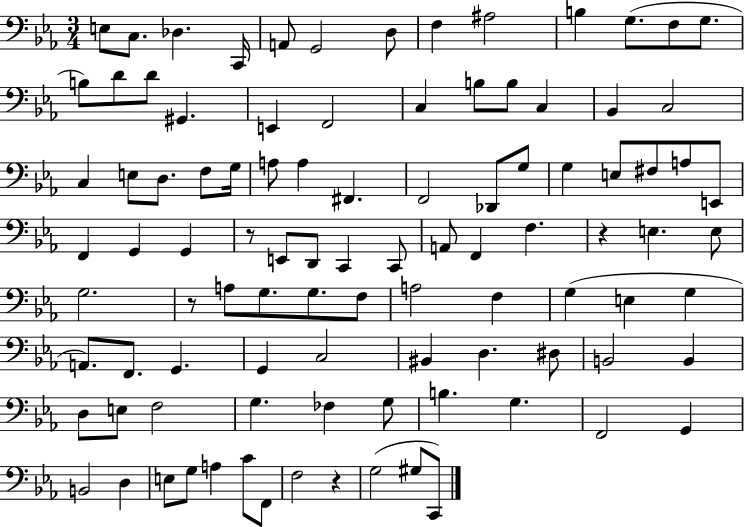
X:1
T:
M:3/4
L:1/8
K:Eb clef=bass
=E, C,3/2 _D,3 C,,/2 | =A,, G,,4 D, | F,2 ^A,4 | =B,2 (G,3/2 F, G,3/2 |
=B,) D D ^G,,3 | =E,,2 F,,4 | C,2 =B, =B, C,2 | B,,2 C,4 |
C,2 =E, D,3/2 F, G,/2 | =A, =A,2 ^F,,3 | F,,4 _D,, G, | G,2 =E, ^F, =A, =E,, |
F,,2 G,,2 G,,2 | z =E,, D,, C,,2 C,, | =A,, F,,2 F,3 | z2 =E,3 =E, |
G,6 | z =A, G,3/2 G,3/2 F, | =A,4 F,2 | (G,2 =E,2 G,2 |
=A,,3/2) F,,3/2 G,,3 | G,,2 C,4 | ^B,,2 D,3 ^D, | =B,,4 =B,,2 |
D, =E, F,4 | G,3 _F,2 G, | =B,3 G,3 | F,,4 G,,2 |
=B,,4 D,2 | =E, G, =A,2 C F,, | F,4 z2 | (G,4 ^G, C,,) |]